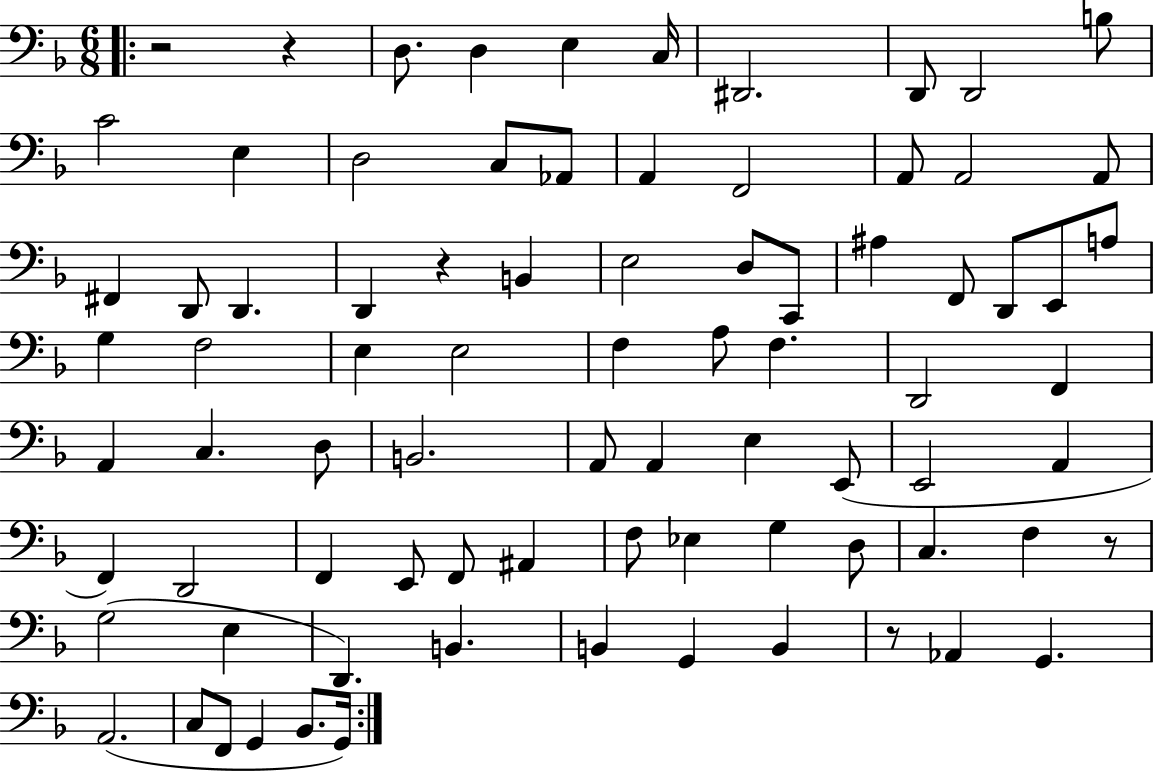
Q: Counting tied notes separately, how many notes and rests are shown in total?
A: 82